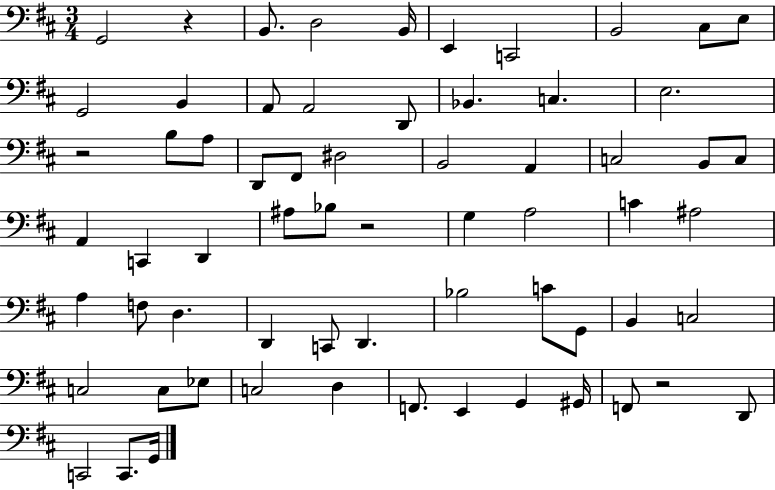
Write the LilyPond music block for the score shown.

{
  \clef bass
  \numericTimeSignature
  \time 3/4
  \key d \major
  g,2 r4 | b,8. d2 b,16 | e,4 c,2 | b,2 cis8 e8 | \break g,2 b,4 | a,8 a,2 d,8 | bes,4. c4. | e2. | \break r2 b8 a8 | d,8 fis,8 dis2 | b,2 a,4 | c2 b,8 c8 | \break a,4 c,4 d,4 | ais8 bes8 r2 | g4 a2 | c'4 ais2 | \break a4 f8 d4. | d,4 c,8 d,4. | bes2 c'8 g,8 | b,4 c2 | \break c2 c8 ees8 | c2 d4 | f,8. e,4 g,4 gis,16 | f,8 r2 d,8 | \break c,2 c,8. g,16 | \bar "|."
}